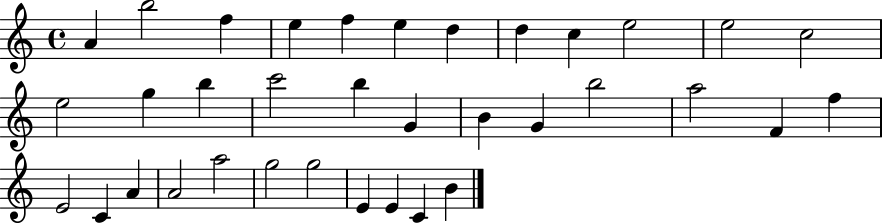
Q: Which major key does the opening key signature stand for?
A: C major